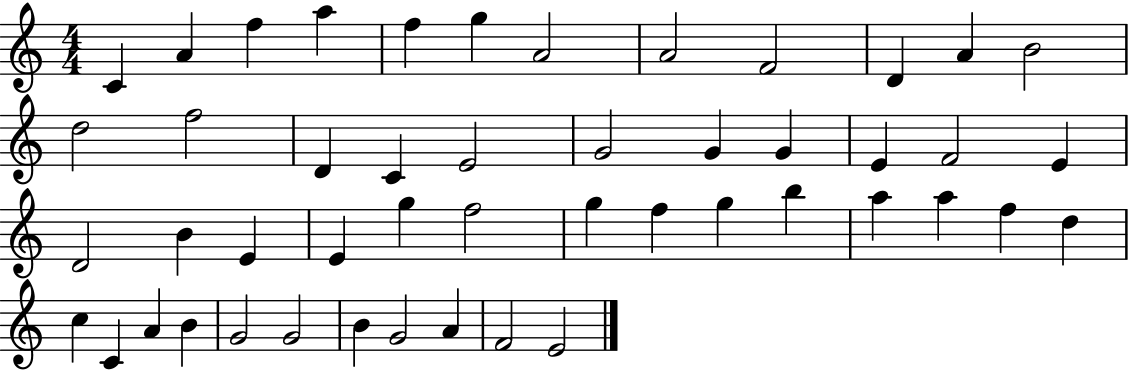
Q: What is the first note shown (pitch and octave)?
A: C4